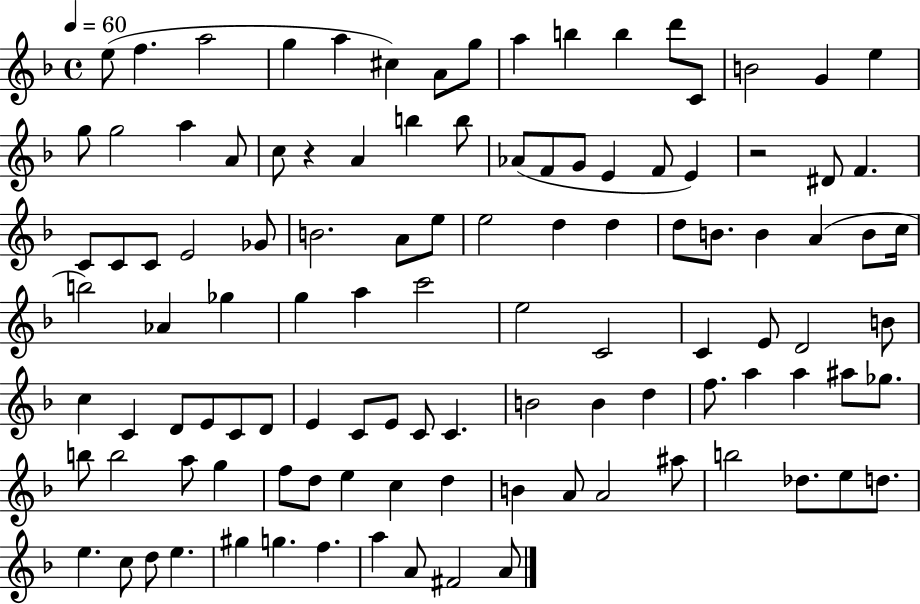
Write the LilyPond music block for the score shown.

{
  \clef treble
  \time 4/4
  \defaultTimeSignature
  \key f \major
  \tempo 4 = 60
  e''8( f''4. a''2 | g''4 a''4 cis''4) a'8 g''8 | a''4 b''4 b''4 d'''8 c'8 | b'2 g'4 e''4 | \break g''8 g''2 a''4 a'8 | c''8 r4 a'4 b''4 b''8 | aes'8( f'8 g'8 e'4 f'8 e'4) | r2 dis'8 f'4. | \break c'8 c'8 c'8 e'2 ges'8 | b'2. a'8 e''8 | e''2 d''4 d''4 | d''8 b'8. b'4 a'4( b'8 c''16 | \break b''2) aes'4 ges''4 | g''4 a''4 c'''2 | e''2 c'2 | c'4 e'8 d'2 b'8 | \break c''4 c'4 d'8 e'8 c'8 d'8 | e'4 c'8 e'8 c'8 c'4. | b'2 b'4 d''4 | f''8. a''4 a''4 ais''8 ges''8. | \break b''8 b''2 a''8 g''4 | f''8 d''8 e''4 c''4 d''4 | b'4 a'8 a'2 ais''8 | b''2 des''8. e''8 d''8. | \break e''4. c''8 d''8 e''4. | gis''4 g''4. f''4. | a''4 a'8 fis'2 a'8 | \bar "|."
}